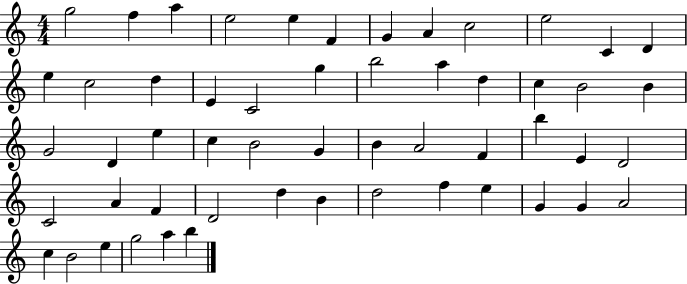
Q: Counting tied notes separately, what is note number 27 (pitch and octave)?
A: E5